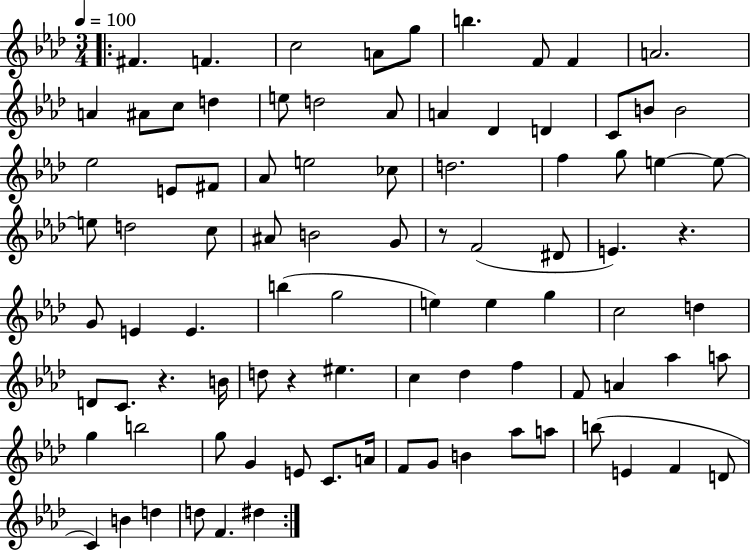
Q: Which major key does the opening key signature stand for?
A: Ab major